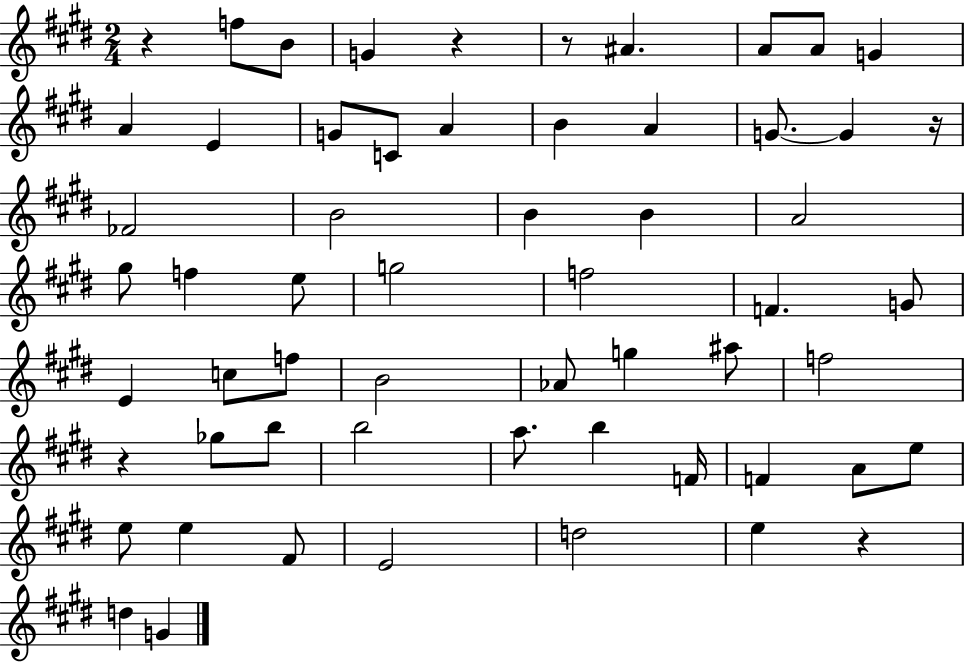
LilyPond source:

{
  \clef treble
  \numericTimeSignature
  \time 2/4
  \key e \major
  r4 f''8 b'8 | g'4 r4 | r8 ais'4. | a'8 a'8 g'4 | \break a'4 e'4 | g'8 c'8 a'4 | b'4 a'4 | g'8.~ g'4 r16 | \break fes'2 | b'2 | b'4 b'4 | a'2 | \break gis''8 f''4 e''8 | g''2 | f''2 | f'4. g'8 | \break e'4 c''8 f''8 | b'2 | aes'8 g''4 ais''8 | f''2 | \break r4 ges''8 b''8 | b''2 | a''8. b''4 f'16 | f'4 a'8 e''8 | \break e''8 e''4 fis'8 | e'2 | d''2 | e''4 r4 | \break d''4 g'4 | \bar "|."
}